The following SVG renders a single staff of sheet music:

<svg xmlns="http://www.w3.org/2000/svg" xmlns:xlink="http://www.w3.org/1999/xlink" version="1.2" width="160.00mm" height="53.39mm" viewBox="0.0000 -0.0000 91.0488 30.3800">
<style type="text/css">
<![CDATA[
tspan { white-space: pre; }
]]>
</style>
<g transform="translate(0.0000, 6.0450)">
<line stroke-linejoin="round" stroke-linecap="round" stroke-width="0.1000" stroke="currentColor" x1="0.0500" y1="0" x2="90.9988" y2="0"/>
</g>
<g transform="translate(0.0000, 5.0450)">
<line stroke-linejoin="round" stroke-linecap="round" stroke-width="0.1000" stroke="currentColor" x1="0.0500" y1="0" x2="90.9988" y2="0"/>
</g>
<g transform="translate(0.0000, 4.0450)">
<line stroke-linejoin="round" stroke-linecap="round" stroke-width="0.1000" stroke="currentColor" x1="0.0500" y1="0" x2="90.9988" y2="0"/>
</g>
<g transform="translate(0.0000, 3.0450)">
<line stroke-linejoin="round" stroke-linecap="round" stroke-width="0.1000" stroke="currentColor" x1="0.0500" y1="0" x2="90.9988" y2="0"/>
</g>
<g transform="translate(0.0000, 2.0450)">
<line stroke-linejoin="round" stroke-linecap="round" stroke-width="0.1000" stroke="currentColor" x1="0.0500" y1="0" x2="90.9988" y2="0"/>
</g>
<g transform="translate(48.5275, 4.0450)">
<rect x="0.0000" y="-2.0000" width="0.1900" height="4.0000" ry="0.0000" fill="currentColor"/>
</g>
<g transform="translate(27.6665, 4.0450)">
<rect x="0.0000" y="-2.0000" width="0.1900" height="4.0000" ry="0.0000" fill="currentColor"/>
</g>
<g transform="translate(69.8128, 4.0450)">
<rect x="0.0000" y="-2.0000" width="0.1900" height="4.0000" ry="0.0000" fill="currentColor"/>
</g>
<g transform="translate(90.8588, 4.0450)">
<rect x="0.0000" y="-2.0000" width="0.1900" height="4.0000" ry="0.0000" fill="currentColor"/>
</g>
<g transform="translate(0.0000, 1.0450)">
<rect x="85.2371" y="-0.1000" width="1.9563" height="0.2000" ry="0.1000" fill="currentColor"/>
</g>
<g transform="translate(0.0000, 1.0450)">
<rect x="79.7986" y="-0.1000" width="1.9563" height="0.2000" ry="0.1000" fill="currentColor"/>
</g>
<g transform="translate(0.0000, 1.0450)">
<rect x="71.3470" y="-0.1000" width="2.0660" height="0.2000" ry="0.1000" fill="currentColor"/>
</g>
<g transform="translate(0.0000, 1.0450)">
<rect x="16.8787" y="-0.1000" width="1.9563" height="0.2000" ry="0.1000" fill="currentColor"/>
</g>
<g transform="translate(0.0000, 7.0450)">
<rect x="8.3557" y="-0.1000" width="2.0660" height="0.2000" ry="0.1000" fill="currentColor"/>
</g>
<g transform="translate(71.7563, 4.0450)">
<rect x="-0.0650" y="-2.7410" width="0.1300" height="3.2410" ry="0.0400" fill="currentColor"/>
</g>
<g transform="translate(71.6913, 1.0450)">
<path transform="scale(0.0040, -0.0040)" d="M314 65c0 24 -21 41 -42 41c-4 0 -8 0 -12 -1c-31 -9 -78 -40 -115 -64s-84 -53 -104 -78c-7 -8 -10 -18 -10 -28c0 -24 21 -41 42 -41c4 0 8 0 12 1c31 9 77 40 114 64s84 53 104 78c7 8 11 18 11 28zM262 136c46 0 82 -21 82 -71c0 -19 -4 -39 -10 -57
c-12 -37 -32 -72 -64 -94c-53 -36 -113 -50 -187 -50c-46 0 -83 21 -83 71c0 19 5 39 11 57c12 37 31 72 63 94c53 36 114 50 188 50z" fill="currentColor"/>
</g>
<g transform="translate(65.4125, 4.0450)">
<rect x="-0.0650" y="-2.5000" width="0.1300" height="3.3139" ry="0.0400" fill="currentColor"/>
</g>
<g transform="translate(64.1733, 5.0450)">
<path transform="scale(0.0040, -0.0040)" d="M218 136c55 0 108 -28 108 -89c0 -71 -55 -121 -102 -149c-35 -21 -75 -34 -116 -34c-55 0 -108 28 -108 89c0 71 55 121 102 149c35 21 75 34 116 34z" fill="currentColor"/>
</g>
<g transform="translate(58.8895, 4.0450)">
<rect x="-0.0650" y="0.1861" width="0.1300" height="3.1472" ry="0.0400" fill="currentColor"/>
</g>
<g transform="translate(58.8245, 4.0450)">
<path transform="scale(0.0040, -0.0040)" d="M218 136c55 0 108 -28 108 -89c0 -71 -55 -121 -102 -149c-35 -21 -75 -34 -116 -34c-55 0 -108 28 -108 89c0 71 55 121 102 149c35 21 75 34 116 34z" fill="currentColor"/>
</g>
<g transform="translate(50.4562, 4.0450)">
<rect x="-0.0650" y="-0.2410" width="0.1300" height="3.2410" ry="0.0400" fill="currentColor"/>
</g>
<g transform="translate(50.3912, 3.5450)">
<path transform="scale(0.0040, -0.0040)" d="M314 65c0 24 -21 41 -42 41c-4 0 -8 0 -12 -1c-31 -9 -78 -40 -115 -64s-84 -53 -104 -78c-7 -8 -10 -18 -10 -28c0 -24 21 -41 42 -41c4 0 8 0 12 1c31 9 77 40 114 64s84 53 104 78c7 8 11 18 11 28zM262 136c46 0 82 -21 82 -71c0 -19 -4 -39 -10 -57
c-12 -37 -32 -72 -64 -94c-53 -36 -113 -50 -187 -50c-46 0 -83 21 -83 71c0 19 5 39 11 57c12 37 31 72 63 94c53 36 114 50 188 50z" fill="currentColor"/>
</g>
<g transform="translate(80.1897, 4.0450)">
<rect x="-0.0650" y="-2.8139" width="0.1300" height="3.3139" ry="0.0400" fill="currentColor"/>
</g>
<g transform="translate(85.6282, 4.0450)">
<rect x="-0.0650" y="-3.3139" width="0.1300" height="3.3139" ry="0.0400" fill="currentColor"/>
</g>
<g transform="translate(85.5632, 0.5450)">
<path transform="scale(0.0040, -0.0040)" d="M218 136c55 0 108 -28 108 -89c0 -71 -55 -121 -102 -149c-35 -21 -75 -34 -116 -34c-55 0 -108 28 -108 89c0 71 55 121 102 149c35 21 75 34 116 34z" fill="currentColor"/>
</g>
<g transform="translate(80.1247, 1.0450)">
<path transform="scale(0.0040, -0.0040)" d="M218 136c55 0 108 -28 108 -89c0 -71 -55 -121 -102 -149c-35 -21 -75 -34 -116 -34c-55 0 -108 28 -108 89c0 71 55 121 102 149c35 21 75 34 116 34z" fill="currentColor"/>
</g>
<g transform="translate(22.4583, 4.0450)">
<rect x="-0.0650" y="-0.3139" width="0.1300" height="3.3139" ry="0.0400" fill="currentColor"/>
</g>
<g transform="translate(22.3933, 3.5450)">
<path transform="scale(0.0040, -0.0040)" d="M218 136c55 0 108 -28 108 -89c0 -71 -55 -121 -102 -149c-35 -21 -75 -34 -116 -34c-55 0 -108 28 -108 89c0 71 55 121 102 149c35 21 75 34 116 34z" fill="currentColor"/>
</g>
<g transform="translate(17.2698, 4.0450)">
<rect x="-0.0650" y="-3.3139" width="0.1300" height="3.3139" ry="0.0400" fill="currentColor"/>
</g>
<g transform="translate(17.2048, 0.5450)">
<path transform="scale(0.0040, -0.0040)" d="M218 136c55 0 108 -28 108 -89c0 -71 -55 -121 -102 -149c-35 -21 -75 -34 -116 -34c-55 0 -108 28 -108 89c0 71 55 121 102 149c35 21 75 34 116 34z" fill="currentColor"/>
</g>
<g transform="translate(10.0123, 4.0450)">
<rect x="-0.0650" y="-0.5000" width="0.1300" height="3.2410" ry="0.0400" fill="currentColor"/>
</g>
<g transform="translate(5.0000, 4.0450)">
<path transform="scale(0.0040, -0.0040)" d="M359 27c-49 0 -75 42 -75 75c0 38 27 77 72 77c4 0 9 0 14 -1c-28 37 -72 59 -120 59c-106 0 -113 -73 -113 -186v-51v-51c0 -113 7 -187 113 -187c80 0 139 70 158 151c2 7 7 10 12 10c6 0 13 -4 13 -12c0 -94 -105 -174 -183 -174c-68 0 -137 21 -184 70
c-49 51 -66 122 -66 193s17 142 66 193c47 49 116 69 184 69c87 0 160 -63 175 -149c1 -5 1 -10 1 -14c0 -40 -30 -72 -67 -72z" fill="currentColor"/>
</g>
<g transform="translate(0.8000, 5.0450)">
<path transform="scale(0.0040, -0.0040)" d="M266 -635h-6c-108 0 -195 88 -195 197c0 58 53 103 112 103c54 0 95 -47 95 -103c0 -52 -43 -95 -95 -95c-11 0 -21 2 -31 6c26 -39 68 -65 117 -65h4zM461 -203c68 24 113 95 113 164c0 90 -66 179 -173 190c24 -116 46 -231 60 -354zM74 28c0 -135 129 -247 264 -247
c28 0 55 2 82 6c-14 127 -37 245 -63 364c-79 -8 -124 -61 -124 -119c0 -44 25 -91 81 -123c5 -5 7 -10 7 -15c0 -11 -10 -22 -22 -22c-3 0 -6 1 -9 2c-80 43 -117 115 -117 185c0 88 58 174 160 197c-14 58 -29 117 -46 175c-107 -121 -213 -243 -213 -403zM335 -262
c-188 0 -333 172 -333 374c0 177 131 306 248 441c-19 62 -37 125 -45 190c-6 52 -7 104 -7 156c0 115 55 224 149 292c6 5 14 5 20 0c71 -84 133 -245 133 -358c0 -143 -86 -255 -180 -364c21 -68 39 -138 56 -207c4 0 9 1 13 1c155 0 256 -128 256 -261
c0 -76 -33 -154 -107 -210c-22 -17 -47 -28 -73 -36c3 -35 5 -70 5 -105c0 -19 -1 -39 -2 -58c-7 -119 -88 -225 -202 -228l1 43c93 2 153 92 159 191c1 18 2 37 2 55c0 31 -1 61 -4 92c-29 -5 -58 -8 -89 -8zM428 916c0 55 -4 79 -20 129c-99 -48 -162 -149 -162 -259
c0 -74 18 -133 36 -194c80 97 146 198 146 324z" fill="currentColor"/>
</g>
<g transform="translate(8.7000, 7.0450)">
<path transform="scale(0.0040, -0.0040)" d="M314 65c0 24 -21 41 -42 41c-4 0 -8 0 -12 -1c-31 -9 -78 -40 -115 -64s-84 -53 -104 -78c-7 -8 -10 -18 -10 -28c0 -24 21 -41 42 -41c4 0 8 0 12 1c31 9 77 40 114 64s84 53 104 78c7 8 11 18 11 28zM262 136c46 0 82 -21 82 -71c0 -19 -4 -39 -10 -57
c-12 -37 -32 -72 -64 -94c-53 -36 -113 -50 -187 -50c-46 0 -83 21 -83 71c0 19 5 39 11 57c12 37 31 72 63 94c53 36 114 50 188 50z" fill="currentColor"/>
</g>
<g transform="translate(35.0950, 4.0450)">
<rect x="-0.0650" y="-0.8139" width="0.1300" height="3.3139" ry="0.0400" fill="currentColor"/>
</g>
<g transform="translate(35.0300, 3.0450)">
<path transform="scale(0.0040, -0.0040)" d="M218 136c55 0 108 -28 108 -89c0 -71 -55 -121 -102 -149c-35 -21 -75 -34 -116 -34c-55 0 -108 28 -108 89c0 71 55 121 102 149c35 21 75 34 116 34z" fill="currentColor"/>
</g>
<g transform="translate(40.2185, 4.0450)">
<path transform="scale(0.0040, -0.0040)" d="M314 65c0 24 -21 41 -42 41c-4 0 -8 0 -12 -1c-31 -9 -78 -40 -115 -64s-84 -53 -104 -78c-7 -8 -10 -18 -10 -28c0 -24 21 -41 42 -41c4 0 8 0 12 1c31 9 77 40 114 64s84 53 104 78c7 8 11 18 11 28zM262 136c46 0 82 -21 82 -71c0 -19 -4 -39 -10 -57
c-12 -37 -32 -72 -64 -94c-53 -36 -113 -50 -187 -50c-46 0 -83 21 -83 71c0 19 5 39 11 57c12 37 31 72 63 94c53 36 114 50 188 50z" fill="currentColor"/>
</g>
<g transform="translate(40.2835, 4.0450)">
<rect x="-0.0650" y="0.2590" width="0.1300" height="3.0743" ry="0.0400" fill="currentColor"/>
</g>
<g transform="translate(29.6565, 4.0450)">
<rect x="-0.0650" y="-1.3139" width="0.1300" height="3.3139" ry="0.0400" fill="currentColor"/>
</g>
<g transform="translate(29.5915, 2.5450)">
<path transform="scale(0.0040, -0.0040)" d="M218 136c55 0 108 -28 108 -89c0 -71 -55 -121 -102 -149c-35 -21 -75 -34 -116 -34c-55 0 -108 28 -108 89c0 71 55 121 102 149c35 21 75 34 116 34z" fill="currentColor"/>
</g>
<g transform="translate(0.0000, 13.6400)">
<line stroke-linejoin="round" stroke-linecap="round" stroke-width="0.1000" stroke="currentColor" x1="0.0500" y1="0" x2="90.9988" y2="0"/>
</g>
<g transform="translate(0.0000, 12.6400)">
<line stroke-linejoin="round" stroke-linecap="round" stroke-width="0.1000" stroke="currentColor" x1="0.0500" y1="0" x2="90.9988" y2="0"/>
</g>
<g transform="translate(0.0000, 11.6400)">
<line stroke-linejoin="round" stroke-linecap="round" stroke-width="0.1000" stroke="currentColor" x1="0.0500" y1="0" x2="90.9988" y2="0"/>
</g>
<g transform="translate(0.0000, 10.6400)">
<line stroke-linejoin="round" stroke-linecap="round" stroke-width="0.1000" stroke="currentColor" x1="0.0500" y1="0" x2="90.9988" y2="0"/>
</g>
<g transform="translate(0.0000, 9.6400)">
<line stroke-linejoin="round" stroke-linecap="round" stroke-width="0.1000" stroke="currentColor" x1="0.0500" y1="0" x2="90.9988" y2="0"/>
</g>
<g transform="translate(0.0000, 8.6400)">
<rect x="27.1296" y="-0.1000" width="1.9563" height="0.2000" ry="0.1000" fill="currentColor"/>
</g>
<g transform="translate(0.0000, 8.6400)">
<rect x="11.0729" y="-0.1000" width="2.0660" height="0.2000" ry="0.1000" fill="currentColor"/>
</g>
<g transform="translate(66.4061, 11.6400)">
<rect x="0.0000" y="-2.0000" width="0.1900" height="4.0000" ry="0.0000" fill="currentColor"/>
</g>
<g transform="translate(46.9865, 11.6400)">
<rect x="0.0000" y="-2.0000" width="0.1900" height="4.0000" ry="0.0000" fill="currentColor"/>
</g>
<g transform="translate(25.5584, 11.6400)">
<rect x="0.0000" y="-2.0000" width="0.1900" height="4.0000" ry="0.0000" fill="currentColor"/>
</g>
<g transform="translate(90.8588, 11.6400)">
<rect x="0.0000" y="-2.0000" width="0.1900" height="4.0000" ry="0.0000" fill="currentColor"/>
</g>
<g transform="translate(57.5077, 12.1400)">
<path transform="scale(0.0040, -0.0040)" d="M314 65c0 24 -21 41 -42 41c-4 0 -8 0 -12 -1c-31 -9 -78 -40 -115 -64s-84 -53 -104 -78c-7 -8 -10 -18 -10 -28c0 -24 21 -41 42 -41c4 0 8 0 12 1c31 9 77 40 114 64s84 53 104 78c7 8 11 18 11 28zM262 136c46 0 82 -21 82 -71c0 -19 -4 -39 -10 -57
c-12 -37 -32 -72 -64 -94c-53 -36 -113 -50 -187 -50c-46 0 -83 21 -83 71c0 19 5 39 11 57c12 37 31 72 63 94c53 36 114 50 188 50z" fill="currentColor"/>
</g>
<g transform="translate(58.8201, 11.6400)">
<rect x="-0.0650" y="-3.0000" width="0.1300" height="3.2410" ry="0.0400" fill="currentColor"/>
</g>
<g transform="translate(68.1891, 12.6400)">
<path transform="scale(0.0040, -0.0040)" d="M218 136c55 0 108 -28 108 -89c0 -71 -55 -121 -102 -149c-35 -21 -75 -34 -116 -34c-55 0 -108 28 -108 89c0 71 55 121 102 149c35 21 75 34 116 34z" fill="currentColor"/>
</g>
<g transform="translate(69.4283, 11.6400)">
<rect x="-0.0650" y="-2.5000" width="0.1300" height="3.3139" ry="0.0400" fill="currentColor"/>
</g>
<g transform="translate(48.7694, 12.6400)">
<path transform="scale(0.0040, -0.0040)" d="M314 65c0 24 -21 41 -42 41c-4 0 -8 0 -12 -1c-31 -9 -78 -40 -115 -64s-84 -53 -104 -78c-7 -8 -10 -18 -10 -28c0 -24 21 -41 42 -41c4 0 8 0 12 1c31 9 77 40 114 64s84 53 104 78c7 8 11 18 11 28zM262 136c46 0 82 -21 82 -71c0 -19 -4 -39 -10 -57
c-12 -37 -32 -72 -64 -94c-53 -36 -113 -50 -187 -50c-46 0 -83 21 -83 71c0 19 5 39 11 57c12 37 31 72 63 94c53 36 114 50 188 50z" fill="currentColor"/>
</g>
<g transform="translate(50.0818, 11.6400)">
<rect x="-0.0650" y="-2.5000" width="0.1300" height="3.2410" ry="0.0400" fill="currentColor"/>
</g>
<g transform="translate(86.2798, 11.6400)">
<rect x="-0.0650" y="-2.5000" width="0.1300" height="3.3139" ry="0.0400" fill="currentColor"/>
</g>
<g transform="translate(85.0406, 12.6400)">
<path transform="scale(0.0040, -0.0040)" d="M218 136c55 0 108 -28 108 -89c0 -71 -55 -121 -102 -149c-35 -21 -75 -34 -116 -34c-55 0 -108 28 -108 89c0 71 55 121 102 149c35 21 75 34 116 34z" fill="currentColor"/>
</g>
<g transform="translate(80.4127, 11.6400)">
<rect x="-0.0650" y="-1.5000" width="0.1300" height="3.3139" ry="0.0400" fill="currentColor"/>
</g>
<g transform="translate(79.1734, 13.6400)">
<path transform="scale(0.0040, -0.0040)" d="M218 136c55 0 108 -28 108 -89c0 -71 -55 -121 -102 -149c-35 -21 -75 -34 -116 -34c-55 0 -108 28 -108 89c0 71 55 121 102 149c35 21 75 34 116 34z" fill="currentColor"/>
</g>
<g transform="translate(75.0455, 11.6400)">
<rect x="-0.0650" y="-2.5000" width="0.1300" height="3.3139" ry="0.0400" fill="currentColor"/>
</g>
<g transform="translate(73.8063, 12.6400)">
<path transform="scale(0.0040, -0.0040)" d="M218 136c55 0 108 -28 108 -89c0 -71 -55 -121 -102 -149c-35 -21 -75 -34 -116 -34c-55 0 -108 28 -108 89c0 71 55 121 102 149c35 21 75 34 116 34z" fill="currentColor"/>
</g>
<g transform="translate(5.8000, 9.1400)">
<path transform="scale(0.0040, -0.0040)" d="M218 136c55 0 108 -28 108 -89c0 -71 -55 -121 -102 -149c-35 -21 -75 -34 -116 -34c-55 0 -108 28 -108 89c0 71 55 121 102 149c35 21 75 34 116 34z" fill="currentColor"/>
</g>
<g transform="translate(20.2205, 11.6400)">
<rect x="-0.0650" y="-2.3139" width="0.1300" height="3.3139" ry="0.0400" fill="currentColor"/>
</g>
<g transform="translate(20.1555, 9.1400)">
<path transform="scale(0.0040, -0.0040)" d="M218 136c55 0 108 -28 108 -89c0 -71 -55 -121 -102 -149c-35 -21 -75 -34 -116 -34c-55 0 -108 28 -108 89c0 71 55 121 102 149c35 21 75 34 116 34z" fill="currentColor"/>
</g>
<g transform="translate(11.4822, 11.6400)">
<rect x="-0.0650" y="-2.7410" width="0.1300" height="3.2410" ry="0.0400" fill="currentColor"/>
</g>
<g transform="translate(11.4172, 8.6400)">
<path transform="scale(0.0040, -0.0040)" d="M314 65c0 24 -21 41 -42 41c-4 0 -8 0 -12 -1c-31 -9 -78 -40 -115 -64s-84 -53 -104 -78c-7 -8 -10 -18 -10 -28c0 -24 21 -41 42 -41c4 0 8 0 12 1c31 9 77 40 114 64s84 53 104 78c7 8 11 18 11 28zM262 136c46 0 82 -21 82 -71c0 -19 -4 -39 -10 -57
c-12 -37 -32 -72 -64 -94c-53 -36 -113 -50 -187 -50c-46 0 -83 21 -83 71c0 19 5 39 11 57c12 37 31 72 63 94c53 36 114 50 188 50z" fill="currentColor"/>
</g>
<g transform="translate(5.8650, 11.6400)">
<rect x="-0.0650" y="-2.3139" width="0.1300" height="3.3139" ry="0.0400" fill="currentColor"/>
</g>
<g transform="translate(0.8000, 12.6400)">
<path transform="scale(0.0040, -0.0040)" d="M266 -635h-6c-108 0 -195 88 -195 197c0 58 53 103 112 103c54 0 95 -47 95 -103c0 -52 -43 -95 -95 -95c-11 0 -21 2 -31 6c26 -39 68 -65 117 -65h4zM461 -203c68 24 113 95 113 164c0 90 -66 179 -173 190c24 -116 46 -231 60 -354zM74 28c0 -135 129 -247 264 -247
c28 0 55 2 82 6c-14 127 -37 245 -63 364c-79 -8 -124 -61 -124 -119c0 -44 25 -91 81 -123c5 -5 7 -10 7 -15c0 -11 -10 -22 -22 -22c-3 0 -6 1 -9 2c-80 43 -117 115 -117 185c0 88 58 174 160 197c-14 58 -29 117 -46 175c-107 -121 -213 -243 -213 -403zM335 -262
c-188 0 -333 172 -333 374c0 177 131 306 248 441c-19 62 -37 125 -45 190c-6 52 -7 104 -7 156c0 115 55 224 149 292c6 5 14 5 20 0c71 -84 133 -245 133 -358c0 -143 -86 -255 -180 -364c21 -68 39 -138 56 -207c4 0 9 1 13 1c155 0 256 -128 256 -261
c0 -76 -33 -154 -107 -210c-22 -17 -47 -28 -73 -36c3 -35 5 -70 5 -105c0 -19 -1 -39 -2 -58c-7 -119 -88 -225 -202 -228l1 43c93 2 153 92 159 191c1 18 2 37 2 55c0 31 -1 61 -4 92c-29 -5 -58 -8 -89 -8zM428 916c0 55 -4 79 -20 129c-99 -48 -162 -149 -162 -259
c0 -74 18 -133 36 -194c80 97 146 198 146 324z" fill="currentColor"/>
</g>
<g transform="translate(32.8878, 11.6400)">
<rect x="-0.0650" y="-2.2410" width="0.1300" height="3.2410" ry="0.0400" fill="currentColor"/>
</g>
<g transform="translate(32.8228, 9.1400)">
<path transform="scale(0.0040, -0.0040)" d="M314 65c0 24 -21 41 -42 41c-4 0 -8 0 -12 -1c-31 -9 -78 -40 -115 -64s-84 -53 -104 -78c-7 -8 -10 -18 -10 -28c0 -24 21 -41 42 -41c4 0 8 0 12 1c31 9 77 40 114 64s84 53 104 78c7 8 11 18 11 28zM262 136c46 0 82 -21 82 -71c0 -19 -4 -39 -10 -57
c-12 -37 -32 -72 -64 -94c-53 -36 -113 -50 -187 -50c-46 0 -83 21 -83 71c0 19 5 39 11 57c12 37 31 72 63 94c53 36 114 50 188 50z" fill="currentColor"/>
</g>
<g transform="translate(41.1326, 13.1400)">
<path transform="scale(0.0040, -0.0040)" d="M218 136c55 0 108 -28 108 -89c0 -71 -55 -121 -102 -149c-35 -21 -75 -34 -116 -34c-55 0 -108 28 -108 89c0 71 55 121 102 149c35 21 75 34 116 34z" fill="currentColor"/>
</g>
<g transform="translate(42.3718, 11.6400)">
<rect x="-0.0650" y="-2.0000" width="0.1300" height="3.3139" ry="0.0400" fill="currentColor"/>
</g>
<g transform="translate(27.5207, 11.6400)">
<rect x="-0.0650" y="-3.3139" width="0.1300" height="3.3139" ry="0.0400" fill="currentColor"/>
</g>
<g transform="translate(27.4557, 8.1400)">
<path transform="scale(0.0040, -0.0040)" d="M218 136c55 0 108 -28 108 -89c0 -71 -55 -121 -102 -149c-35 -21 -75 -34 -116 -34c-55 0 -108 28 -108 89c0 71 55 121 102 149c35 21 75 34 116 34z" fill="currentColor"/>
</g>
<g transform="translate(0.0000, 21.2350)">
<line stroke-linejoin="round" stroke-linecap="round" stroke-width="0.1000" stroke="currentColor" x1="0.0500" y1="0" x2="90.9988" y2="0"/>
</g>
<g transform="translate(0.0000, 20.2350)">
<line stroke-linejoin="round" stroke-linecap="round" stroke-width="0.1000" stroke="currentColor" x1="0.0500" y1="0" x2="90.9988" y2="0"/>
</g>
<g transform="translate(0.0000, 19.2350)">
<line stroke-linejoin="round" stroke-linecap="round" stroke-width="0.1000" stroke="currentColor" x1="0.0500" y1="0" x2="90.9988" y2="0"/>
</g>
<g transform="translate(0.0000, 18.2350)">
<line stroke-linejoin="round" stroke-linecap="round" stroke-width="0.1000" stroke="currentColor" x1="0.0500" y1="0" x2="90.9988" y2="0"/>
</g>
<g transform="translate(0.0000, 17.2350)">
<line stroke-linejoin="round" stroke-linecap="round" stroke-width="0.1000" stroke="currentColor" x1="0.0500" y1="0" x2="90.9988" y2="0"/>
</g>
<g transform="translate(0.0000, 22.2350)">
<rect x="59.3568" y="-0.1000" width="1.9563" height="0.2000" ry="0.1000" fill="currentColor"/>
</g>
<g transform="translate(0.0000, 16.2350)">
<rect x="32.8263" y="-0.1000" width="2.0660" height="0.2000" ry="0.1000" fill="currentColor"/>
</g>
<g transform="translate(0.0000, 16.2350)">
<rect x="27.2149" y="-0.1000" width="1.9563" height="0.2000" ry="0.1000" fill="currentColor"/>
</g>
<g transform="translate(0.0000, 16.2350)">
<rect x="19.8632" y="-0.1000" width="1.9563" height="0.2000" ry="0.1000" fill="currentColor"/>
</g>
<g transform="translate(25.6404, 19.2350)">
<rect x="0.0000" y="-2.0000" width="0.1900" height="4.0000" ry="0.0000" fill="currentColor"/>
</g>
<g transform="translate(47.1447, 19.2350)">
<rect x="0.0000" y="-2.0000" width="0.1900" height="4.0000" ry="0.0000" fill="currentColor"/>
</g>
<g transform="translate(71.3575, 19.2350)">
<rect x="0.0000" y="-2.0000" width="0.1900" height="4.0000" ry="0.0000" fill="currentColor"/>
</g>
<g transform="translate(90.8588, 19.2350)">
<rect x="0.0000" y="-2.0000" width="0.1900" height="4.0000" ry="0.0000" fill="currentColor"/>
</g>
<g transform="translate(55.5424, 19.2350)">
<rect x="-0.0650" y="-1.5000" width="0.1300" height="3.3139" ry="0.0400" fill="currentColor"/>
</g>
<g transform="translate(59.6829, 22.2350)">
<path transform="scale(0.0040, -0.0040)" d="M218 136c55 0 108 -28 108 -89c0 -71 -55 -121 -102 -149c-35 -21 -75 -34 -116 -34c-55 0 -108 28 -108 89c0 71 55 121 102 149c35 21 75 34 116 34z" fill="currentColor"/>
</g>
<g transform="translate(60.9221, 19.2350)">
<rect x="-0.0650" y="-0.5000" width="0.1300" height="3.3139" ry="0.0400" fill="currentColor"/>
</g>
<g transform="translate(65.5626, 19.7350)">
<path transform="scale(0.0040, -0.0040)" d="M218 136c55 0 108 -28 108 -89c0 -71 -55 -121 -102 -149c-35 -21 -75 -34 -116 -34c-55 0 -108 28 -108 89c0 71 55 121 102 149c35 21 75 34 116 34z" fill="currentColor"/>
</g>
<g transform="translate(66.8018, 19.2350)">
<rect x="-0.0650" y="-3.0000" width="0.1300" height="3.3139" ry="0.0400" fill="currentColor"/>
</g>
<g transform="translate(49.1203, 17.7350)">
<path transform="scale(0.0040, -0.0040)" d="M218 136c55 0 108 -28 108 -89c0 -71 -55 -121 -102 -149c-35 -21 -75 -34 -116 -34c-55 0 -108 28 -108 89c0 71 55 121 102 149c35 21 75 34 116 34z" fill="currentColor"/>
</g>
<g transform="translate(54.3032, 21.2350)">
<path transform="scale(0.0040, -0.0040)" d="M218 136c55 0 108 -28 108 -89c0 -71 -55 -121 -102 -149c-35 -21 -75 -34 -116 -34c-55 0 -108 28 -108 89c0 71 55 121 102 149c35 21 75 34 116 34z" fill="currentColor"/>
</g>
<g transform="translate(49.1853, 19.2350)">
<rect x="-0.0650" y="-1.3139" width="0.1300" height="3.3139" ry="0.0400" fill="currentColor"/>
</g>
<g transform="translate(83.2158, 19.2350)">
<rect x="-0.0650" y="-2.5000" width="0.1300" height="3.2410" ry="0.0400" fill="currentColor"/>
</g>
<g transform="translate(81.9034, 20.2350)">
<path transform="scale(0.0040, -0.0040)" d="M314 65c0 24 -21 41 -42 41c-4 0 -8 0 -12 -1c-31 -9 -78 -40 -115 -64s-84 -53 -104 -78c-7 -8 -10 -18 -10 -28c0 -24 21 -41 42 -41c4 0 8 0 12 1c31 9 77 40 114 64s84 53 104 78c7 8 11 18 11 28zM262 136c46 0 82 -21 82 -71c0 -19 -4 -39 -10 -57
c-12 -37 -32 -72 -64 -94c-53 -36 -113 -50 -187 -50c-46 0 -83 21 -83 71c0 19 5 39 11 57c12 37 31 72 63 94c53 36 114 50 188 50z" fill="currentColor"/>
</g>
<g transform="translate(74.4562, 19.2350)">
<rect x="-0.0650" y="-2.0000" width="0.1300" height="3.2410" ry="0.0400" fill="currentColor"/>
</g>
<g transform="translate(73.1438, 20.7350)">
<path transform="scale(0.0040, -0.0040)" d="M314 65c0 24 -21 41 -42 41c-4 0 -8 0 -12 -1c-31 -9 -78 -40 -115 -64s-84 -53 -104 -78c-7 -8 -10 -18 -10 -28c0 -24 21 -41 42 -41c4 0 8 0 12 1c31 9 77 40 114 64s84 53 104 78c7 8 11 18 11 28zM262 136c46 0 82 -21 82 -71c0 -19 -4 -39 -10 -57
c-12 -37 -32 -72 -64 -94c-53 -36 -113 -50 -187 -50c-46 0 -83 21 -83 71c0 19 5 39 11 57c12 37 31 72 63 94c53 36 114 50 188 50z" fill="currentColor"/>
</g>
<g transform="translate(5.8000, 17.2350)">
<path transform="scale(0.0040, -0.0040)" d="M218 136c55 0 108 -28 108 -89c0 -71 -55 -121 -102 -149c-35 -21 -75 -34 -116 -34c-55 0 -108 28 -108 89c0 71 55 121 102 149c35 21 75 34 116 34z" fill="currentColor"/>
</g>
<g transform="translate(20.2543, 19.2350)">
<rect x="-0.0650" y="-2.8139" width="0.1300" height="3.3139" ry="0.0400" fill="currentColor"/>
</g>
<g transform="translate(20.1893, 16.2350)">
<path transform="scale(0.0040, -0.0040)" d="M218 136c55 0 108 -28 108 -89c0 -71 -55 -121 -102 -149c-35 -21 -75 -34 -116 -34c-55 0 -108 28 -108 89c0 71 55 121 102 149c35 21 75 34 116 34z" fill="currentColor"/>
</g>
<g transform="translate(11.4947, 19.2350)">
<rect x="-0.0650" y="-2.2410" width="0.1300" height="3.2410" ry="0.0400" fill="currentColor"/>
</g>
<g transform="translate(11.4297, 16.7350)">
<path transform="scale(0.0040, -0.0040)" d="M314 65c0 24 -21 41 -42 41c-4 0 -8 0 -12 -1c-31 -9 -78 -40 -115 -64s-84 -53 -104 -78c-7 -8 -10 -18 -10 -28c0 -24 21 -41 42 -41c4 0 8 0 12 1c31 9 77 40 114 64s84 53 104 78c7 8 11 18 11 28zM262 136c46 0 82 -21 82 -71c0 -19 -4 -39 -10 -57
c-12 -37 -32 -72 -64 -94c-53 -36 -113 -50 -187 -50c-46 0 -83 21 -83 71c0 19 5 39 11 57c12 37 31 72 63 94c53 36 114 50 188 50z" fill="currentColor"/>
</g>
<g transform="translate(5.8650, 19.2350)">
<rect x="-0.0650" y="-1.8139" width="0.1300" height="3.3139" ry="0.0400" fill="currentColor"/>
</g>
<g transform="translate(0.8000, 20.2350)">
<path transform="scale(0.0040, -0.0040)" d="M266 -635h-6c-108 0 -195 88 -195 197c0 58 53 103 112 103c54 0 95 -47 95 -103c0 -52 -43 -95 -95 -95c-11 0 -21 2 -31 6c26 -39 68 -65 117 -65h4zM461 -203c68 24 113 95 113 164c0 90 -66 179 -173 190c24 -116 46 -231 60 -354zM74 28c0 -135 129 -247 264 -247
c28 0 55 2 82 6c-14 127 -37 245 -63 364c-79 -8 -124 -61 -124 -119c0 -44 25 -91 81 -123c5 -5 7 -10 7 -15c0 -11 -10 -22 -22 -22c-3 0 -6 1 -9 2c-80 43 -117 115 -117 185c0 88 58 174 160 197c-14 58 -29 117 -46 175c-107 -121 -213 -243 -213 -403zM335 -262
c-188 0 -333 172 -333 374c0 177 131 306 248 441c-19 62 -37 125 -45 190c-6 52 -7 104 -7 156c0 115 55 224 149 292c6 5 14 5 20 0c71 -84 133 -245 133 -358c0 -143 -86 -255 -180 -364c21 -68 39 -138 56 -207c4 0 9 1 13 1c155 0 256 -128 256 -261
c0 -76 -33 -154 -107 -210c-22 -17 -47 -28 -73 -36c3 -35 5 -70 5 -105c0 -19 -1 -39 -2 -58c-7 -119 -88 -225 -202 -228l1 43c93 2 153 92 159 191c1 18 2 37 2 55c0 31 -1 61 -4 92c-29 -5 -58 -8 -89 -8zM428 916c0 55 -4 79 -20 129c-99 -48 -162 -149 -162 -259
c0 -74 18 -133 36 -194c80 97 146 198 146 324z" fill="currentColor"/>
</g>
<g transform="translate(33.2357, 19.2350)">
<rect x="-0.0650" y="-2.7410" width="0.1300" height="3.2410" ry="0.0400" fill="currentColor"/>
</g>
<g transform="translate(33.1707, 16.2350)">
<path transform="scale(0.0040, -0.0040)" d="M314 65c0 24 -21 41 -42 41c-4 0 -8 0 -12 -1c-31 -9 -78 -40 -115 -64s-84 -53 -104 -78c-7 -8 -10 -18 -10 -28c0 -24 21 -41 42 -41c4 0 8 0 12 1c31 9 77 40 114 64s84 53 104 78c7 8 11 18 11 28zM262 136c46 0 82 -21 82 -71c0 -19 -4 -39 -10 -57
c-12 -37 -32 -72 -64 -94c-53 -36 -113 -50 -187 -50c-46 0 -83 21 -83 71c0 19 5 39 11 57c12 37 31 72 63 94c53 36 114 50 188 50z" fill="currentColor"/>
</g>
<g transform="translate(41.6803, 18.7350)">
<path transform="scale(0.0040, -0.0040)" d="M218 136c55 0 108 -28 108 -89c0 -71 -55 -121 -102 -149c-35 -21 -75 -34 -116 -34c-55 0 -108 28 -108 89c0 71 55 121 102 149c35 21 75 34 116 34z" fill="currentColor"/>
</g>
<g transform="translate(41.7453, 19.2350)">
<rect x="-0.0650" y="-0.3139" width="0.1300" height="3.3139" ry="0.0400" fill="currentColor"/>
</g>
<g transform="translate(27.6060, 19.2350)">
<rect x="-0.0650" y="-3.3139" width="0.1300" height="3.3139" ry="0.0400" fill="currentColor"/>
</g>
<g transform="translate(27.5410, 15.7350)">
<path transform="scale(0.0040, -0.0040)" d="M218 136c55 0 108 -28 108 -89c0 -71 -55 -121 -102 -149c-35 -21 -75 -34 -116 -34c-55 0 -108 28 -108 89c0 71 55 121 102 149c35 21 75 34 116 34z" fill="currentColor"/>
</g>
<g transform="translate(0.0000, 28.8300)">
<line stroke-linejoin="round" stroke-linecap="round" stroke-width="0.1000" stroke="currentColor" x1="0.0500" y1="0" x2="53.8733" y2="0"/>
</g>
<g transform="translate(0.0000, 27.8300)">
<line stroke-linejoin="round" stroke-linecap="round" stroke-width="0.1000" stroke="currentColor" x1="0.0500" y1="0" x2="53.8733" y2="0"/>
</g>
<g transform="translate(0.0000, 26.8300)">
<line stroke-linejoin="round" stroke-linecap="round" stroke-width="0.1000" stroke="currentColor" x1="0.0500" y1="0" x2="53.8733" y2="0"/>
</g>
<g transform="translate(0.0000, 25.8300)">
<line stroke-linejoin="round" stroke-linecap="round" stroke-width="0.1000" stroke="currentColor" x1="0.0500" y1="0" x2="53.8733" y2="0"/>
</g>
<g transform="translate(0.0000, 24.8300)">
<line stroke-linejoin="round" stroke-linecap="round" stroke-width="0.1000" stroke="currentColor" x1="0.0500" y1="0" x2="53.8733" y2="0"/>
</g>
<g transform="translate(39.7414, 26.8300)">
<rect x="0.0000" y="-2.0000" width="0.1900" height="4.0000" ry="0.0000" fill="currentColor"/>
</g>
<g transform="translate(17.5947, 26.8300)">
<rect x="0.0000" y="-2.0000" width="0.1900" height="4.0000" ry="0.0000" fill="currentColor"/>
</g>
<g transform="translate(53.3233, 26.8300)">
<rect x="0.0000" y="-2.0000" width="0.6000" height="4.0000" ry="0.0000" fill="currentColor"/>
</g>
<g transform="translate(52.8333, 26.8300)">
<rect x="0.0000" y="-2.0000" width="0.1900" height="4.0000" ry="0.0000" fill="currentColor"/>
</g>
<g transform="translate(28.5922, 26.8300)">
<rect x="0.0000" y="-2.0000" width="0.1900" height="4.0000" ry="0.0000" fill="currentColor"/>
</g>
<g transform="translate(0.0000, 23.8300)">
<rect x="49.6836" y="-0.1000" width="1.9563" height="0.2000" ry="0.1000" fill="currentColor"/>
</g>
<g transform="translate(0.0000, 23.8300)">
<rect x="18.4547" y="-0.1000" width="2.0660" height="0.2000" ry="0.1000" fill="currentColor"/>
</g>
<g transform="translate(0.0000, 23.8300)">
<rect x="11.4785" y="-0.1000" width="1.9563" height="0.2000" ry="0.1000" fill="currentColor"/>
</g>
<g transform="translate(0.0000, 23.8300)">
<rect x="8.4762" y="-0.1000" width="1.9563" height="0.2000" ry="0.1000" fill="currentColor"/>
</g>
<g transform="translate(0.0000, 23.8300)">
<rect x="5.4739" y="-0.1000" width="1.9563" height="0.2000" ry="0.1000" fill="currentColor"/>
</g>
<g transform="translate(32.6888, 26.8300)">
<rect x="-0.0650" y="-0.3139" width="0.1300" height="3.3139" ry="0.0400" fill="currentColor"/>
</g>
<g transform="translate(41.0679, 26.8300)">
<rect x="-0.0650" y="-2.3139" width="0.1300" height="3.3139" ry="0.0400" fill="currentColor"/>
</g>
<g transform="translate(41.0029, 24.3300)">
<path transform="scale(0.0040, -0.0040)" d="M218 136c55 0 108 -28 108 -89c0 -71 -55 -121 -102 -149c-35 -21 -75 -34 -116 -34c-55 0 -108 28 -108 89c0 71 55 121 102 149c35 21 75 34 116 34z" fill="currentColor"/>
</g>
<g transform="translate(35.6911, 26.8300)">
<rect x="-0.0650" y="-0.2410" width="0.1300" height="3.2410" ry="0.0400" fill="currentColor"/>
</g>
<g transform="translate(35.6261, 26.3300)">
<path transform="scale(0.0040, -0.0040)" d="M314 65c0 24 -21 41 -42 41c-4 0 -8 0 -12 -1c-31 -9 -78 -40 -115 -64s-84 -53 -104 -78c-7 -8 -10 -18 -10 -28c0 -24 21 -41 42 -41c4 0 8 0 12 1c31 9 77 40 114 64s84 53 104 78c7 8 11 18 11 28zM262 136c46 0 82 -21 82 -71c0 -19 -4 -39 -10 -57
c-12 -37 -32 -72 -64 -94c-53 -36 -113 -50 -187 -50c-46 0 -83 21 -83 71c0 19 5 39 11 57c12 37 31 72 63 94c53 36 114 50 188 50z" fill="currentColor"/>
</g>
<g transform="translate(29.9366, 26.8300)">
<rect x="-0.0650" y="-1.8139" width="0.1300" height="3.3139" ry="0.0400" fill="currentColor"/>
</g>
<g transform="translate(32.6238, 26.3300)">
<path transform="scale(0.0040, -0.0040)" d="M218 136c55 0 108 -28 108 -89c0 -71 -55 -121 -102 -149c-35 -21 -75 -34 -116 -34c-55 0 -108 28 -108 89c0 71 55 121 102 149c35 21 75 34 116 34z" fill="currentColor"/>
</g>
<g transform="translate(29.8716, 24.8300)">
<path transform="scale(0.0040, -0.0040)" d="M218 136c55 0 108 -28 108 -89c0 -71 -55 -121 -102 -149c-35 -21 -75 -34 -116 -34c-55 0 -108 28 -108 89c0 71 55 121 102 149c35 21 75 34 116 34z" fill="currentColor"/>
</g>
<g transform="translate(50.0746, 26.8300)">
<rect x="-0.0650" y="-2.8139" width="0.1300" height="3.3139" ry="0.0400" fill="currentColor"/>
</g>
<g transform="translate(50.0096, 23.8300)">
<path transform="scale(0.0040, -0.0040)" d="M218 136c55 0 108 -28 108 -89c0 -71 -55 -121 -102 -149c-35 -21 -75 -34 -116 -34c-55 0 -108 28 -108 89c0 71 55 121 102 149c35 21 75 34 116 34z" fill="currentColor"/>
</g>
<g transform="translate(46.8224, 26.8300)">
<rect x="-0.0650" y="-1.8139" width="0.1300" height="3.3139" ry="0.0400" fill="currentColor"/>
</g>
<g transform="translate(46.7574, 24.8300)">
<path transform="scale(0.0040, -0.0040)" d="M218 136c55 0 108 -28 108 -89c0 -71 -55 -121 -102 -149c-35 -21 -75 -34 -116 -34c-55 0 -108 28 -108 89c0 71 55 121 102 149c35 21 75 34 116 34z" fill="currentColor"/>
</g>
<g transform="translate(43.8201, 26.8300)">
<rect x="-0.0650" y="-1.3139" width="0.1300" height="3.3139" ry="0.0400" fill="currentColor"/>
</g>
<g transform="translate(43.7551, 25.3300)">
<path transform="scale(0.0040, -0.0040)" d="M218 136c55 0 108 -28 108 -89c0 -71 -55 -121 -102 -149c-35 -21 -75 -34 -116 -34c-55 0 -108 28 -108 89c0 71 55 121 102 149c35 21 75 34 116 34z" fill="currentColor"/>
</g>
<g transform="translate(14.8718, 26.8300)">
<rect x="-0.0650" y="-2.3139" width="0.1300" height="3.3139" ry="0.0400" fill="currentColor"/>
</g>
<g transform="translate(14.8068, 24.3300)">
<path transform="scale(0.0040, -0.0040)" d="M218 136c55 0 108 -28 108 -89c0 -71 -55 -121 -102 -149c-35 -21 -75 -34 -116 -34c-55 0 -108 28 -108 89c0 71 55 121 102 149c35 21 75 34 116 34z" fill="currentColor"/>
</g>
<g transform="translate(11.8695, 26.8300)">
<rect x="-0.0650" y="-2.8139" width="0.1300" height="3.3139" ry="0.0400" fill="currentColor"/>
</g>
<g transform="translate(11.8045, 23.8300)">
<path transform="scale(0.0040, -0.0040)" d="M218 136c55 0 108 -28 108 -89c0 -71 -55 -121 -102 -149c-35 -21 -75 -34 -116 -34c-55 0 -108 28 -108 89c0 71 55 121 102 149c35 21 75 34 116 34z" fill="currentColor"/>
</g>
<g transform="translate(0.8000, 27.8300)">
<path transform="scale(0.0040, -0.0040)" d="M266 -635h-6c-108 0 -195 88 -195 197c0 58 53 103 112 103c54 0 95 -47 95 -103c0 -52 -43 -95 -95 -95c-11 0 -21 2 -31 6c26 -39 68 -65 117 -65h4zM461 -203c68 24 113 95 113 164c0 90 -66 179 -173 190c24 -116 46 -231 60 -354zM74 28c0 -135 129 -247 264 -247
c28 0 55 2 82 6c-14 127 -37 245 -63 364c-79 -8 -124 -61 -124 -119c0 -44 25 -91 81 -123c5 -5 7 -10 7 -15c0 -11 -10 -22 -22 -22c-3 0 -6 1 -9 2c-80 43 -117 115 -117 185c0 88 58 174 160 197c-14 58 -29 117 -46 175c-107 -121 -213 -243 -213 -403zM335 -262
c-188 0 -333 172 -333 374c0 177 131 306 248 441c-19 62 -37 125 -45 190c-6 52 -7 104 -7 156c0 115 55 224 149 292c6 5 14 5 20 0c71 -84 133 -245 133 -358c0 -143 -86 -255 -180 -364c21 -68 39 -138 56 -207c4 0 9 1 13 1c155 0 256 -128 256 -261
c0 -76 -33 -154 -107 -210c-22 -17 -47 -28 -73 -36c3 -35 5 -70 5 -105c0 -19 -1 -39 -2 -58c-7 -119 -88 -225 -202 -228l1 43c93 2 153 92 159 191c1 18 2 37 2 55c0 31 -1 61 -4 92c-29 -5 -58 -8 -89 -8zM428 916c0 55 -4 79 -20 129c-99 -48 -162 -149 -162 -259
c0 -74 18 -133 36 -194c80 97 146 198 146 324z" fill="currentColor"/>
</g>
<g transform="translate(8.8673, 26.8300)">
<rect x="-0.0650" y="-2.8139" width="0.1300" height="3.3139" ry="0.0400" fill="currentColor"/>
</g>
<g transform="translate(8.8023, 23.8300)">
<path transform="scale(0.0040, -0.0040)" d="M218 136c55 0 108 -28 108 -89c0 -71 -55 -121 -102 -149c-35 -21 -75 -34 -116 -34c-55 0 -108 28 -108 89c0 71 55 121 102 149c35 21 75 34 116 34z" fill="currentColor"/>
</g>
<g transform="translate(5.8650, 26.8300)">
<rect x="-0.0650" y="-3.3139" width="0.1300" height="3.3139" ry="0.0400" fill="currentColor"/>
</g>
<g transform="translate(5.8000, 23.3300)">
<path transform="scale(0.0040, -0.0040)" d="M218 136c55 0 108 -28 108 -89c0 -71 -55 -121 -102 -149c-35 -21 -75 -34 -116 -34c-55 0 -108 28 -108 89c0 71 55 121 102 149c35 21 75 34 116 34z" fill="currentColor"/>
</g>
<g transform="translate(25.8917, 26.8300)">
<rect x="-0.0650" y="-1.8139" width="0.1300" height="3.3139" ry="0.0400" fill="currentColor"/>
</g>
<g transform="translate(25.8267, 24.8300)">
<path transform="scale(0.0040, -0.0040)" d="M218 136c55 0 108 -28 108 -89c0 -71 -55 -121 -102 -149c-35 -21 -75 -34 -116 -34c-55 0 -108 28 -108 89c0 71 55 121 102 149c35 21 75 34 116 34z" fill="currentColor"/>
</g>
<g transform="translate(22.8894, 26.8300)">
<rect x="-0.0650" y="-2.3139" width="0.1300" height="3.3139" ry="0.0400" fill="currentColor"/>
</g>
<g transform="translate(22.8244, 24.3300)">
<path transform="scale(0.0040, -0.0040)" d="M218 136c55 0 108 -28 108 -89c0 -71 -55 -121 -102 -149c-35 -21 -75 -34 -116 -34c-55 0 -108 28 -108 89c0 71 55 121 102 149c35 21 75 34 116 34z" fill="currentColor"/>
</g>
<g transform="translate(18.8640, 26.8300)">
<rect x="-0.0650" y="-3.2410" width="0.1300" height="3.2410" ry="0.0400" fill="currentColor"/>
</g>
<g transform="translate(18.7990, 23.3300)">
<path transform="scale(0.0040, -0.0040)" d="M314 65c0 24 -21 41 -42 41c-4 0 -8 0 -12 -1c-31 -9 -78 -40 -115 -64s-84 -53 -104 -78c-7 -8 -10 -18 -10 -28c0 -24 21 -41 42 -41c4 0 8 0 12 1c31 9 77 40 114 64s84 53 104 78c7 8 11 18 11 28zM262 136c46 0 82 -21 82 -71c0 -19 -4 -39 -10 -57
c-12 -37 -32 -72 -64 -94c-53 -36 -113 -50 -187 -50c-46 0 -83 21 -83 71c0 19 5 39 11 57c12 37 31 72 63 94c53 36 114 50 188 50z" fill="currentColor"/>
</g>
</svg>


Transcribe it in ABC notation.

X:1
T:
M:C
L:1/8
K:C
C4 b2 c2 | e2 d2 B4 | c4 B2 G2 | a4 a2 b2 |
g2 a4 g2 | b2 g4 F2 | G4 A4 | G2 G2 E2 G2 |
f2 g4 a2 | b2 a4 c2 | e2 E2 C2 A2 | F4 G4 |
b2 a2 a2 g2 | b4 g2 f2 | f2 c2 c4 | g2 e2 f2 a2 |]